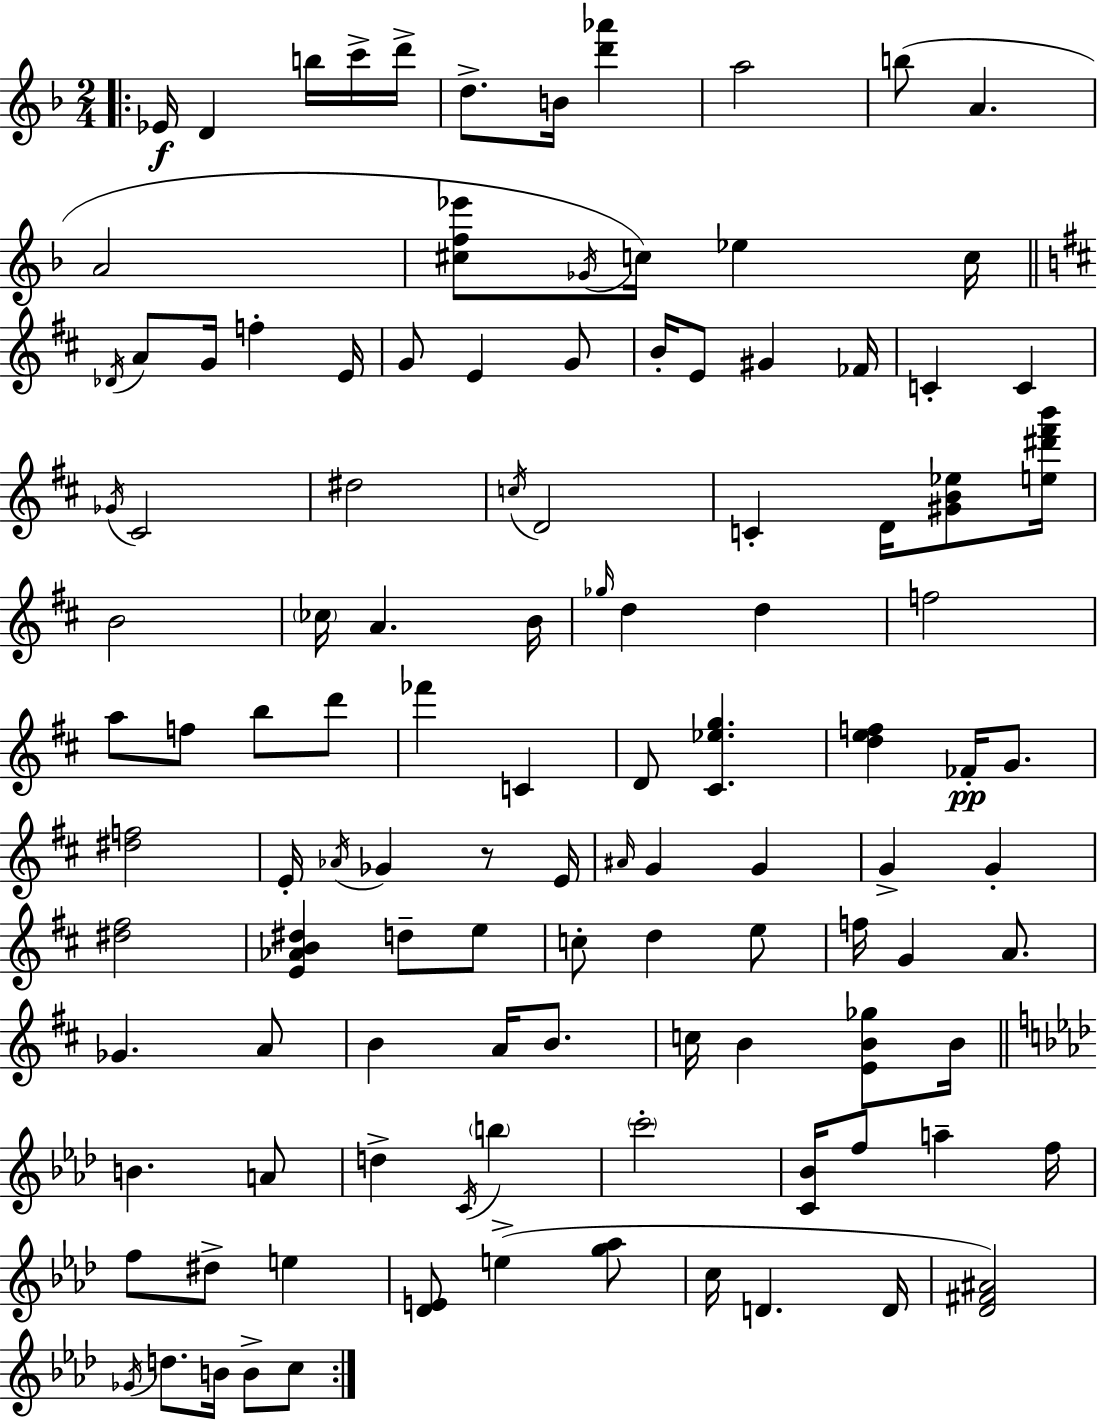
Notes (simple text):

Eb4/s D4/q B5/s C6/s D6/s D5/e. B4/s [D6,Ab6]/q A5/h B5/e A4/q. A4/h [C#5,F5,Eb6]/e {Gb4/s} C5/s Eb5/q C5/s {Db4/s} A4/e G4/s F5/q E4/s G4/e E4/q G4/e B4/s E4/e G#4/q Fb4/s C4/q C4/q {Gb4/s} C#4/h D#5/h {C5/s} D4/h C4/q D4/s [G#4,B4,Eb5]/e [E5,D#6,F#6,B6]/s B4/h Cb5/s A4/q. B4/s {Gb5/s} D5/q D5/q F5/h A5/e F5/e B5/e D6/e Fb6/q C4/q D4/e [C#4,Eb5,G5]/q. [D5,E5,F5]/q Fb4/s G4/e. [D#5,F5]/h E4/s {Ab4/s} Gb4/q R/e E4/s {A#4/s} G4/q G4/q G4/q G4/q [D#5,F#5]/h [E4,Ab4,B4,D#5]/q D5/e E5/e C5/e D5/q E5/e F5/s G4/q A4/e. Gb4/q. A4/e B4/q A4/s B4/e. C5/s B4/q [E4,B4,Gb5]/e B4/s B4/q. A4/e D5/q {C4/s} B5/q C6/h [C4,Bb4]/s F5/e A5/q F5/s F5/e D#5/e E5/q [Db4,E4]/e E5/q [G5,Ab5]/e C5/s D4/q. D4/s [Db4,F#4,A#4]/h {Gb4/s} D5/e. B4/s B4/e C5/e